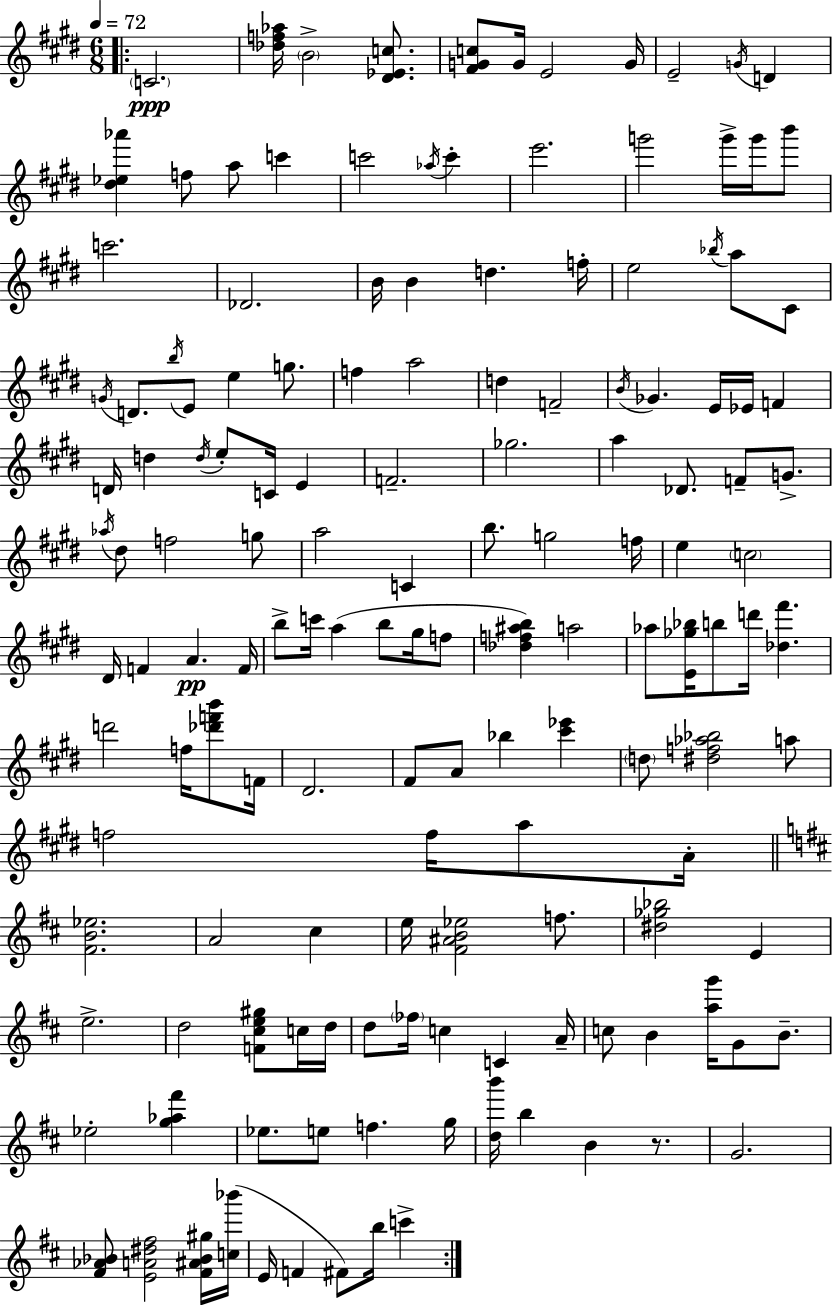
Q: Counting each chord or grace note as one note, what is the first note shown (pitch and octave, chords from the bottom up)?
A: C4